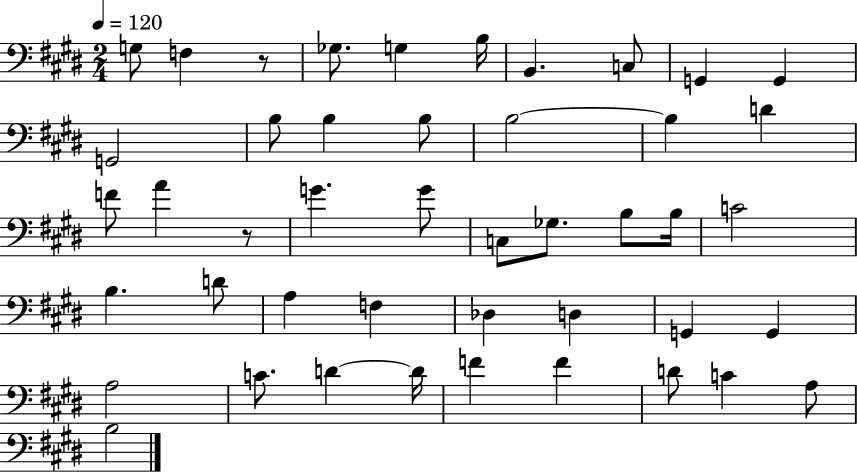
G3/e F3/q R/e Gb3/e. G3/q B3/s B2/q. C3/e G2/q G2/q G2/h B3/e B3/q B3/e B3/h B3/q D4/q F4/e A4/q R/e G4/q. G4/e C3/e Gb3/e. B3/e B3/s C4/h B3/q. D4/e A3/q F3/q Db3/q D3/q G2/q G2/q A3/h C4/e. D4/q D4/s F4/q F4/q D4/e C4/q A3/e B3/h